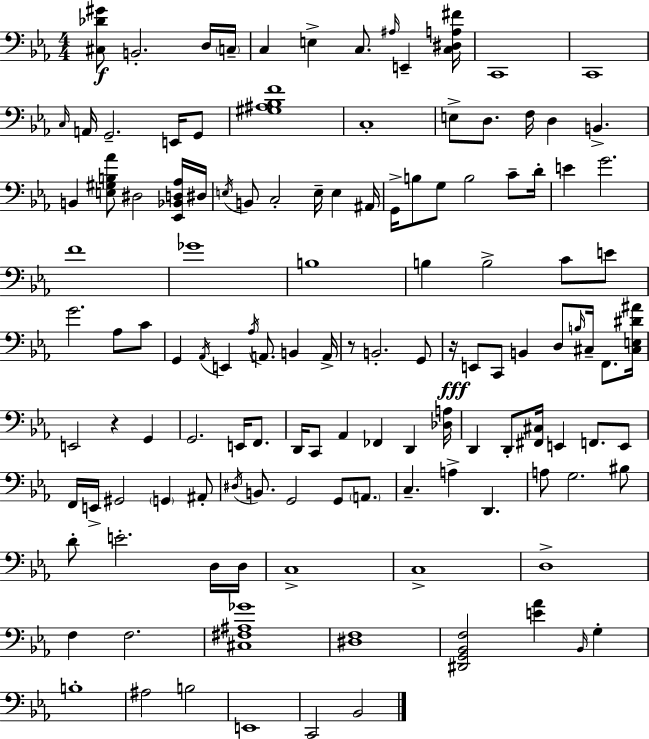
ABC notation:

X:1
T:
M:4/4
L:1/8
K:Cm clef=bass
!f![^C,_D^G] .=B,,6 =D,/2 !tenuto!=C,/2 | C,2 !accent!=E,2 C,3/2 {^A,/2} !tenuto!=E,,2 [C,^D,=A,^F]/2 | C,,8 | C,,8 |
{C,/2} =A,,/2 !tenuto!G,,6 =E,,/2 G,, | [^G,^A,B,F]8 | .C,8 | !accent!=E, D,3/2 F,/2 D,2 !accent!=B,,3 |
=B,,2 [=E,^G,=B,A] ^D,4 [_E,,_B,,=D,A,]/2 ^D,/2 | {/=E,/2} =B,, .C,4 !tenuto!=E,/2 =E,2 ^A,,/2 | !accent!G,,/2 =B, G, =B,4 !tenuto!C .D/2 | =E2 G6 |
F8 | _G8 | =B,8 | =B,2 !accent!=B,4 C =E |
G6 A, C | G,,2 {/A,,/2} =E,,2 {/A,/2} =A,,3/2 =B,,2 !accent!=A,,/2 | z .=B,,6 G,, | !fff!z/2 =E,, C,, =B,,2 D, {=B,/2} !tenuto!^C,/2 F,,3/2 [^C,=E,^D^A]/2 |
=E,,4 z2 G,,2 | G,,6 =E,,/2 F,,3/2 | D,,/2 C,, A,,2 _F,,2 D,,2 [_D,=A,]/2 | D,,2 .D,, [^F,,^C,]/2 =E,,2 =F,,3/2 =E,, |
F,,/2 !accent!=E,,/2 ^G,,4 =G,,2 .^A,, | {/^D,/2} =B,,3/2 G,,4 G,, =A,,3/2 | !tenuto!C,3 !accent!=A,2 D,,3 | =A, G,6 ^B, |
.D .=E6 D,/2 D,/2 | !accent!C,8 | !accent!C,8 | !accent!D,8 |
F,2 F,6 | [^C,^F,^A,_G]8 | [^D,F,]8 | [^D,,G,,B,,F,]4 [=EA]2 {B,,/2} .G,2 |
.=B,8 | ^A,4 =B,4 | =E,,8 | C,,4 B,,4 |]